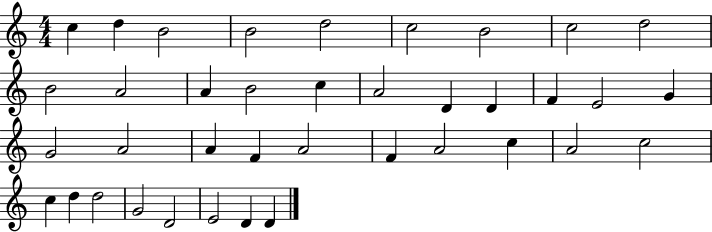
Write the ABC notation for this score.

X:1
T:
M:4/4
L:1/8
K:C
c2 d2 B4 | B4 d4 | c4 B4 | c4 d4 |
B4 A4 | A2 B4 c2 | A4 D2 D2 | F2 E4 G2 |
G4 A4 | A2 F2 A4 | F2 A4 c2 | A4 c4 |
c2 d2 d4 | G4 D4 | E4 D2 D2 |]